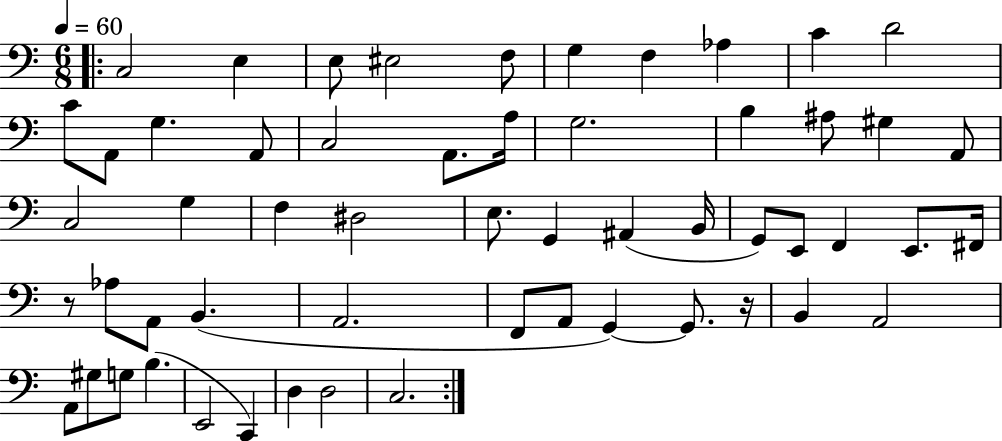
C3/h E3/q E3/e E#3/h F3/e G3/q F3/q Ab3/q C4/q D4/h C4/e A2/e G3/q. A2/e C3/h A2/e. A3/s G3/h. B3/q A#3/e G#3/q A2/e C3/h G3/q F3/q D#3/h E3/e. G2/q A#2/q B2/s G2/e E2/e F2/q E2/e. F#2/s R/e Ab3/e A2/e B2/q. A2/h. F2/e A2/e G2/q G2/e. R/s B2/q A2/h A2/e G#3/e G3/e B3/q. E2/h C2/q D3/q D3/h C3/h.